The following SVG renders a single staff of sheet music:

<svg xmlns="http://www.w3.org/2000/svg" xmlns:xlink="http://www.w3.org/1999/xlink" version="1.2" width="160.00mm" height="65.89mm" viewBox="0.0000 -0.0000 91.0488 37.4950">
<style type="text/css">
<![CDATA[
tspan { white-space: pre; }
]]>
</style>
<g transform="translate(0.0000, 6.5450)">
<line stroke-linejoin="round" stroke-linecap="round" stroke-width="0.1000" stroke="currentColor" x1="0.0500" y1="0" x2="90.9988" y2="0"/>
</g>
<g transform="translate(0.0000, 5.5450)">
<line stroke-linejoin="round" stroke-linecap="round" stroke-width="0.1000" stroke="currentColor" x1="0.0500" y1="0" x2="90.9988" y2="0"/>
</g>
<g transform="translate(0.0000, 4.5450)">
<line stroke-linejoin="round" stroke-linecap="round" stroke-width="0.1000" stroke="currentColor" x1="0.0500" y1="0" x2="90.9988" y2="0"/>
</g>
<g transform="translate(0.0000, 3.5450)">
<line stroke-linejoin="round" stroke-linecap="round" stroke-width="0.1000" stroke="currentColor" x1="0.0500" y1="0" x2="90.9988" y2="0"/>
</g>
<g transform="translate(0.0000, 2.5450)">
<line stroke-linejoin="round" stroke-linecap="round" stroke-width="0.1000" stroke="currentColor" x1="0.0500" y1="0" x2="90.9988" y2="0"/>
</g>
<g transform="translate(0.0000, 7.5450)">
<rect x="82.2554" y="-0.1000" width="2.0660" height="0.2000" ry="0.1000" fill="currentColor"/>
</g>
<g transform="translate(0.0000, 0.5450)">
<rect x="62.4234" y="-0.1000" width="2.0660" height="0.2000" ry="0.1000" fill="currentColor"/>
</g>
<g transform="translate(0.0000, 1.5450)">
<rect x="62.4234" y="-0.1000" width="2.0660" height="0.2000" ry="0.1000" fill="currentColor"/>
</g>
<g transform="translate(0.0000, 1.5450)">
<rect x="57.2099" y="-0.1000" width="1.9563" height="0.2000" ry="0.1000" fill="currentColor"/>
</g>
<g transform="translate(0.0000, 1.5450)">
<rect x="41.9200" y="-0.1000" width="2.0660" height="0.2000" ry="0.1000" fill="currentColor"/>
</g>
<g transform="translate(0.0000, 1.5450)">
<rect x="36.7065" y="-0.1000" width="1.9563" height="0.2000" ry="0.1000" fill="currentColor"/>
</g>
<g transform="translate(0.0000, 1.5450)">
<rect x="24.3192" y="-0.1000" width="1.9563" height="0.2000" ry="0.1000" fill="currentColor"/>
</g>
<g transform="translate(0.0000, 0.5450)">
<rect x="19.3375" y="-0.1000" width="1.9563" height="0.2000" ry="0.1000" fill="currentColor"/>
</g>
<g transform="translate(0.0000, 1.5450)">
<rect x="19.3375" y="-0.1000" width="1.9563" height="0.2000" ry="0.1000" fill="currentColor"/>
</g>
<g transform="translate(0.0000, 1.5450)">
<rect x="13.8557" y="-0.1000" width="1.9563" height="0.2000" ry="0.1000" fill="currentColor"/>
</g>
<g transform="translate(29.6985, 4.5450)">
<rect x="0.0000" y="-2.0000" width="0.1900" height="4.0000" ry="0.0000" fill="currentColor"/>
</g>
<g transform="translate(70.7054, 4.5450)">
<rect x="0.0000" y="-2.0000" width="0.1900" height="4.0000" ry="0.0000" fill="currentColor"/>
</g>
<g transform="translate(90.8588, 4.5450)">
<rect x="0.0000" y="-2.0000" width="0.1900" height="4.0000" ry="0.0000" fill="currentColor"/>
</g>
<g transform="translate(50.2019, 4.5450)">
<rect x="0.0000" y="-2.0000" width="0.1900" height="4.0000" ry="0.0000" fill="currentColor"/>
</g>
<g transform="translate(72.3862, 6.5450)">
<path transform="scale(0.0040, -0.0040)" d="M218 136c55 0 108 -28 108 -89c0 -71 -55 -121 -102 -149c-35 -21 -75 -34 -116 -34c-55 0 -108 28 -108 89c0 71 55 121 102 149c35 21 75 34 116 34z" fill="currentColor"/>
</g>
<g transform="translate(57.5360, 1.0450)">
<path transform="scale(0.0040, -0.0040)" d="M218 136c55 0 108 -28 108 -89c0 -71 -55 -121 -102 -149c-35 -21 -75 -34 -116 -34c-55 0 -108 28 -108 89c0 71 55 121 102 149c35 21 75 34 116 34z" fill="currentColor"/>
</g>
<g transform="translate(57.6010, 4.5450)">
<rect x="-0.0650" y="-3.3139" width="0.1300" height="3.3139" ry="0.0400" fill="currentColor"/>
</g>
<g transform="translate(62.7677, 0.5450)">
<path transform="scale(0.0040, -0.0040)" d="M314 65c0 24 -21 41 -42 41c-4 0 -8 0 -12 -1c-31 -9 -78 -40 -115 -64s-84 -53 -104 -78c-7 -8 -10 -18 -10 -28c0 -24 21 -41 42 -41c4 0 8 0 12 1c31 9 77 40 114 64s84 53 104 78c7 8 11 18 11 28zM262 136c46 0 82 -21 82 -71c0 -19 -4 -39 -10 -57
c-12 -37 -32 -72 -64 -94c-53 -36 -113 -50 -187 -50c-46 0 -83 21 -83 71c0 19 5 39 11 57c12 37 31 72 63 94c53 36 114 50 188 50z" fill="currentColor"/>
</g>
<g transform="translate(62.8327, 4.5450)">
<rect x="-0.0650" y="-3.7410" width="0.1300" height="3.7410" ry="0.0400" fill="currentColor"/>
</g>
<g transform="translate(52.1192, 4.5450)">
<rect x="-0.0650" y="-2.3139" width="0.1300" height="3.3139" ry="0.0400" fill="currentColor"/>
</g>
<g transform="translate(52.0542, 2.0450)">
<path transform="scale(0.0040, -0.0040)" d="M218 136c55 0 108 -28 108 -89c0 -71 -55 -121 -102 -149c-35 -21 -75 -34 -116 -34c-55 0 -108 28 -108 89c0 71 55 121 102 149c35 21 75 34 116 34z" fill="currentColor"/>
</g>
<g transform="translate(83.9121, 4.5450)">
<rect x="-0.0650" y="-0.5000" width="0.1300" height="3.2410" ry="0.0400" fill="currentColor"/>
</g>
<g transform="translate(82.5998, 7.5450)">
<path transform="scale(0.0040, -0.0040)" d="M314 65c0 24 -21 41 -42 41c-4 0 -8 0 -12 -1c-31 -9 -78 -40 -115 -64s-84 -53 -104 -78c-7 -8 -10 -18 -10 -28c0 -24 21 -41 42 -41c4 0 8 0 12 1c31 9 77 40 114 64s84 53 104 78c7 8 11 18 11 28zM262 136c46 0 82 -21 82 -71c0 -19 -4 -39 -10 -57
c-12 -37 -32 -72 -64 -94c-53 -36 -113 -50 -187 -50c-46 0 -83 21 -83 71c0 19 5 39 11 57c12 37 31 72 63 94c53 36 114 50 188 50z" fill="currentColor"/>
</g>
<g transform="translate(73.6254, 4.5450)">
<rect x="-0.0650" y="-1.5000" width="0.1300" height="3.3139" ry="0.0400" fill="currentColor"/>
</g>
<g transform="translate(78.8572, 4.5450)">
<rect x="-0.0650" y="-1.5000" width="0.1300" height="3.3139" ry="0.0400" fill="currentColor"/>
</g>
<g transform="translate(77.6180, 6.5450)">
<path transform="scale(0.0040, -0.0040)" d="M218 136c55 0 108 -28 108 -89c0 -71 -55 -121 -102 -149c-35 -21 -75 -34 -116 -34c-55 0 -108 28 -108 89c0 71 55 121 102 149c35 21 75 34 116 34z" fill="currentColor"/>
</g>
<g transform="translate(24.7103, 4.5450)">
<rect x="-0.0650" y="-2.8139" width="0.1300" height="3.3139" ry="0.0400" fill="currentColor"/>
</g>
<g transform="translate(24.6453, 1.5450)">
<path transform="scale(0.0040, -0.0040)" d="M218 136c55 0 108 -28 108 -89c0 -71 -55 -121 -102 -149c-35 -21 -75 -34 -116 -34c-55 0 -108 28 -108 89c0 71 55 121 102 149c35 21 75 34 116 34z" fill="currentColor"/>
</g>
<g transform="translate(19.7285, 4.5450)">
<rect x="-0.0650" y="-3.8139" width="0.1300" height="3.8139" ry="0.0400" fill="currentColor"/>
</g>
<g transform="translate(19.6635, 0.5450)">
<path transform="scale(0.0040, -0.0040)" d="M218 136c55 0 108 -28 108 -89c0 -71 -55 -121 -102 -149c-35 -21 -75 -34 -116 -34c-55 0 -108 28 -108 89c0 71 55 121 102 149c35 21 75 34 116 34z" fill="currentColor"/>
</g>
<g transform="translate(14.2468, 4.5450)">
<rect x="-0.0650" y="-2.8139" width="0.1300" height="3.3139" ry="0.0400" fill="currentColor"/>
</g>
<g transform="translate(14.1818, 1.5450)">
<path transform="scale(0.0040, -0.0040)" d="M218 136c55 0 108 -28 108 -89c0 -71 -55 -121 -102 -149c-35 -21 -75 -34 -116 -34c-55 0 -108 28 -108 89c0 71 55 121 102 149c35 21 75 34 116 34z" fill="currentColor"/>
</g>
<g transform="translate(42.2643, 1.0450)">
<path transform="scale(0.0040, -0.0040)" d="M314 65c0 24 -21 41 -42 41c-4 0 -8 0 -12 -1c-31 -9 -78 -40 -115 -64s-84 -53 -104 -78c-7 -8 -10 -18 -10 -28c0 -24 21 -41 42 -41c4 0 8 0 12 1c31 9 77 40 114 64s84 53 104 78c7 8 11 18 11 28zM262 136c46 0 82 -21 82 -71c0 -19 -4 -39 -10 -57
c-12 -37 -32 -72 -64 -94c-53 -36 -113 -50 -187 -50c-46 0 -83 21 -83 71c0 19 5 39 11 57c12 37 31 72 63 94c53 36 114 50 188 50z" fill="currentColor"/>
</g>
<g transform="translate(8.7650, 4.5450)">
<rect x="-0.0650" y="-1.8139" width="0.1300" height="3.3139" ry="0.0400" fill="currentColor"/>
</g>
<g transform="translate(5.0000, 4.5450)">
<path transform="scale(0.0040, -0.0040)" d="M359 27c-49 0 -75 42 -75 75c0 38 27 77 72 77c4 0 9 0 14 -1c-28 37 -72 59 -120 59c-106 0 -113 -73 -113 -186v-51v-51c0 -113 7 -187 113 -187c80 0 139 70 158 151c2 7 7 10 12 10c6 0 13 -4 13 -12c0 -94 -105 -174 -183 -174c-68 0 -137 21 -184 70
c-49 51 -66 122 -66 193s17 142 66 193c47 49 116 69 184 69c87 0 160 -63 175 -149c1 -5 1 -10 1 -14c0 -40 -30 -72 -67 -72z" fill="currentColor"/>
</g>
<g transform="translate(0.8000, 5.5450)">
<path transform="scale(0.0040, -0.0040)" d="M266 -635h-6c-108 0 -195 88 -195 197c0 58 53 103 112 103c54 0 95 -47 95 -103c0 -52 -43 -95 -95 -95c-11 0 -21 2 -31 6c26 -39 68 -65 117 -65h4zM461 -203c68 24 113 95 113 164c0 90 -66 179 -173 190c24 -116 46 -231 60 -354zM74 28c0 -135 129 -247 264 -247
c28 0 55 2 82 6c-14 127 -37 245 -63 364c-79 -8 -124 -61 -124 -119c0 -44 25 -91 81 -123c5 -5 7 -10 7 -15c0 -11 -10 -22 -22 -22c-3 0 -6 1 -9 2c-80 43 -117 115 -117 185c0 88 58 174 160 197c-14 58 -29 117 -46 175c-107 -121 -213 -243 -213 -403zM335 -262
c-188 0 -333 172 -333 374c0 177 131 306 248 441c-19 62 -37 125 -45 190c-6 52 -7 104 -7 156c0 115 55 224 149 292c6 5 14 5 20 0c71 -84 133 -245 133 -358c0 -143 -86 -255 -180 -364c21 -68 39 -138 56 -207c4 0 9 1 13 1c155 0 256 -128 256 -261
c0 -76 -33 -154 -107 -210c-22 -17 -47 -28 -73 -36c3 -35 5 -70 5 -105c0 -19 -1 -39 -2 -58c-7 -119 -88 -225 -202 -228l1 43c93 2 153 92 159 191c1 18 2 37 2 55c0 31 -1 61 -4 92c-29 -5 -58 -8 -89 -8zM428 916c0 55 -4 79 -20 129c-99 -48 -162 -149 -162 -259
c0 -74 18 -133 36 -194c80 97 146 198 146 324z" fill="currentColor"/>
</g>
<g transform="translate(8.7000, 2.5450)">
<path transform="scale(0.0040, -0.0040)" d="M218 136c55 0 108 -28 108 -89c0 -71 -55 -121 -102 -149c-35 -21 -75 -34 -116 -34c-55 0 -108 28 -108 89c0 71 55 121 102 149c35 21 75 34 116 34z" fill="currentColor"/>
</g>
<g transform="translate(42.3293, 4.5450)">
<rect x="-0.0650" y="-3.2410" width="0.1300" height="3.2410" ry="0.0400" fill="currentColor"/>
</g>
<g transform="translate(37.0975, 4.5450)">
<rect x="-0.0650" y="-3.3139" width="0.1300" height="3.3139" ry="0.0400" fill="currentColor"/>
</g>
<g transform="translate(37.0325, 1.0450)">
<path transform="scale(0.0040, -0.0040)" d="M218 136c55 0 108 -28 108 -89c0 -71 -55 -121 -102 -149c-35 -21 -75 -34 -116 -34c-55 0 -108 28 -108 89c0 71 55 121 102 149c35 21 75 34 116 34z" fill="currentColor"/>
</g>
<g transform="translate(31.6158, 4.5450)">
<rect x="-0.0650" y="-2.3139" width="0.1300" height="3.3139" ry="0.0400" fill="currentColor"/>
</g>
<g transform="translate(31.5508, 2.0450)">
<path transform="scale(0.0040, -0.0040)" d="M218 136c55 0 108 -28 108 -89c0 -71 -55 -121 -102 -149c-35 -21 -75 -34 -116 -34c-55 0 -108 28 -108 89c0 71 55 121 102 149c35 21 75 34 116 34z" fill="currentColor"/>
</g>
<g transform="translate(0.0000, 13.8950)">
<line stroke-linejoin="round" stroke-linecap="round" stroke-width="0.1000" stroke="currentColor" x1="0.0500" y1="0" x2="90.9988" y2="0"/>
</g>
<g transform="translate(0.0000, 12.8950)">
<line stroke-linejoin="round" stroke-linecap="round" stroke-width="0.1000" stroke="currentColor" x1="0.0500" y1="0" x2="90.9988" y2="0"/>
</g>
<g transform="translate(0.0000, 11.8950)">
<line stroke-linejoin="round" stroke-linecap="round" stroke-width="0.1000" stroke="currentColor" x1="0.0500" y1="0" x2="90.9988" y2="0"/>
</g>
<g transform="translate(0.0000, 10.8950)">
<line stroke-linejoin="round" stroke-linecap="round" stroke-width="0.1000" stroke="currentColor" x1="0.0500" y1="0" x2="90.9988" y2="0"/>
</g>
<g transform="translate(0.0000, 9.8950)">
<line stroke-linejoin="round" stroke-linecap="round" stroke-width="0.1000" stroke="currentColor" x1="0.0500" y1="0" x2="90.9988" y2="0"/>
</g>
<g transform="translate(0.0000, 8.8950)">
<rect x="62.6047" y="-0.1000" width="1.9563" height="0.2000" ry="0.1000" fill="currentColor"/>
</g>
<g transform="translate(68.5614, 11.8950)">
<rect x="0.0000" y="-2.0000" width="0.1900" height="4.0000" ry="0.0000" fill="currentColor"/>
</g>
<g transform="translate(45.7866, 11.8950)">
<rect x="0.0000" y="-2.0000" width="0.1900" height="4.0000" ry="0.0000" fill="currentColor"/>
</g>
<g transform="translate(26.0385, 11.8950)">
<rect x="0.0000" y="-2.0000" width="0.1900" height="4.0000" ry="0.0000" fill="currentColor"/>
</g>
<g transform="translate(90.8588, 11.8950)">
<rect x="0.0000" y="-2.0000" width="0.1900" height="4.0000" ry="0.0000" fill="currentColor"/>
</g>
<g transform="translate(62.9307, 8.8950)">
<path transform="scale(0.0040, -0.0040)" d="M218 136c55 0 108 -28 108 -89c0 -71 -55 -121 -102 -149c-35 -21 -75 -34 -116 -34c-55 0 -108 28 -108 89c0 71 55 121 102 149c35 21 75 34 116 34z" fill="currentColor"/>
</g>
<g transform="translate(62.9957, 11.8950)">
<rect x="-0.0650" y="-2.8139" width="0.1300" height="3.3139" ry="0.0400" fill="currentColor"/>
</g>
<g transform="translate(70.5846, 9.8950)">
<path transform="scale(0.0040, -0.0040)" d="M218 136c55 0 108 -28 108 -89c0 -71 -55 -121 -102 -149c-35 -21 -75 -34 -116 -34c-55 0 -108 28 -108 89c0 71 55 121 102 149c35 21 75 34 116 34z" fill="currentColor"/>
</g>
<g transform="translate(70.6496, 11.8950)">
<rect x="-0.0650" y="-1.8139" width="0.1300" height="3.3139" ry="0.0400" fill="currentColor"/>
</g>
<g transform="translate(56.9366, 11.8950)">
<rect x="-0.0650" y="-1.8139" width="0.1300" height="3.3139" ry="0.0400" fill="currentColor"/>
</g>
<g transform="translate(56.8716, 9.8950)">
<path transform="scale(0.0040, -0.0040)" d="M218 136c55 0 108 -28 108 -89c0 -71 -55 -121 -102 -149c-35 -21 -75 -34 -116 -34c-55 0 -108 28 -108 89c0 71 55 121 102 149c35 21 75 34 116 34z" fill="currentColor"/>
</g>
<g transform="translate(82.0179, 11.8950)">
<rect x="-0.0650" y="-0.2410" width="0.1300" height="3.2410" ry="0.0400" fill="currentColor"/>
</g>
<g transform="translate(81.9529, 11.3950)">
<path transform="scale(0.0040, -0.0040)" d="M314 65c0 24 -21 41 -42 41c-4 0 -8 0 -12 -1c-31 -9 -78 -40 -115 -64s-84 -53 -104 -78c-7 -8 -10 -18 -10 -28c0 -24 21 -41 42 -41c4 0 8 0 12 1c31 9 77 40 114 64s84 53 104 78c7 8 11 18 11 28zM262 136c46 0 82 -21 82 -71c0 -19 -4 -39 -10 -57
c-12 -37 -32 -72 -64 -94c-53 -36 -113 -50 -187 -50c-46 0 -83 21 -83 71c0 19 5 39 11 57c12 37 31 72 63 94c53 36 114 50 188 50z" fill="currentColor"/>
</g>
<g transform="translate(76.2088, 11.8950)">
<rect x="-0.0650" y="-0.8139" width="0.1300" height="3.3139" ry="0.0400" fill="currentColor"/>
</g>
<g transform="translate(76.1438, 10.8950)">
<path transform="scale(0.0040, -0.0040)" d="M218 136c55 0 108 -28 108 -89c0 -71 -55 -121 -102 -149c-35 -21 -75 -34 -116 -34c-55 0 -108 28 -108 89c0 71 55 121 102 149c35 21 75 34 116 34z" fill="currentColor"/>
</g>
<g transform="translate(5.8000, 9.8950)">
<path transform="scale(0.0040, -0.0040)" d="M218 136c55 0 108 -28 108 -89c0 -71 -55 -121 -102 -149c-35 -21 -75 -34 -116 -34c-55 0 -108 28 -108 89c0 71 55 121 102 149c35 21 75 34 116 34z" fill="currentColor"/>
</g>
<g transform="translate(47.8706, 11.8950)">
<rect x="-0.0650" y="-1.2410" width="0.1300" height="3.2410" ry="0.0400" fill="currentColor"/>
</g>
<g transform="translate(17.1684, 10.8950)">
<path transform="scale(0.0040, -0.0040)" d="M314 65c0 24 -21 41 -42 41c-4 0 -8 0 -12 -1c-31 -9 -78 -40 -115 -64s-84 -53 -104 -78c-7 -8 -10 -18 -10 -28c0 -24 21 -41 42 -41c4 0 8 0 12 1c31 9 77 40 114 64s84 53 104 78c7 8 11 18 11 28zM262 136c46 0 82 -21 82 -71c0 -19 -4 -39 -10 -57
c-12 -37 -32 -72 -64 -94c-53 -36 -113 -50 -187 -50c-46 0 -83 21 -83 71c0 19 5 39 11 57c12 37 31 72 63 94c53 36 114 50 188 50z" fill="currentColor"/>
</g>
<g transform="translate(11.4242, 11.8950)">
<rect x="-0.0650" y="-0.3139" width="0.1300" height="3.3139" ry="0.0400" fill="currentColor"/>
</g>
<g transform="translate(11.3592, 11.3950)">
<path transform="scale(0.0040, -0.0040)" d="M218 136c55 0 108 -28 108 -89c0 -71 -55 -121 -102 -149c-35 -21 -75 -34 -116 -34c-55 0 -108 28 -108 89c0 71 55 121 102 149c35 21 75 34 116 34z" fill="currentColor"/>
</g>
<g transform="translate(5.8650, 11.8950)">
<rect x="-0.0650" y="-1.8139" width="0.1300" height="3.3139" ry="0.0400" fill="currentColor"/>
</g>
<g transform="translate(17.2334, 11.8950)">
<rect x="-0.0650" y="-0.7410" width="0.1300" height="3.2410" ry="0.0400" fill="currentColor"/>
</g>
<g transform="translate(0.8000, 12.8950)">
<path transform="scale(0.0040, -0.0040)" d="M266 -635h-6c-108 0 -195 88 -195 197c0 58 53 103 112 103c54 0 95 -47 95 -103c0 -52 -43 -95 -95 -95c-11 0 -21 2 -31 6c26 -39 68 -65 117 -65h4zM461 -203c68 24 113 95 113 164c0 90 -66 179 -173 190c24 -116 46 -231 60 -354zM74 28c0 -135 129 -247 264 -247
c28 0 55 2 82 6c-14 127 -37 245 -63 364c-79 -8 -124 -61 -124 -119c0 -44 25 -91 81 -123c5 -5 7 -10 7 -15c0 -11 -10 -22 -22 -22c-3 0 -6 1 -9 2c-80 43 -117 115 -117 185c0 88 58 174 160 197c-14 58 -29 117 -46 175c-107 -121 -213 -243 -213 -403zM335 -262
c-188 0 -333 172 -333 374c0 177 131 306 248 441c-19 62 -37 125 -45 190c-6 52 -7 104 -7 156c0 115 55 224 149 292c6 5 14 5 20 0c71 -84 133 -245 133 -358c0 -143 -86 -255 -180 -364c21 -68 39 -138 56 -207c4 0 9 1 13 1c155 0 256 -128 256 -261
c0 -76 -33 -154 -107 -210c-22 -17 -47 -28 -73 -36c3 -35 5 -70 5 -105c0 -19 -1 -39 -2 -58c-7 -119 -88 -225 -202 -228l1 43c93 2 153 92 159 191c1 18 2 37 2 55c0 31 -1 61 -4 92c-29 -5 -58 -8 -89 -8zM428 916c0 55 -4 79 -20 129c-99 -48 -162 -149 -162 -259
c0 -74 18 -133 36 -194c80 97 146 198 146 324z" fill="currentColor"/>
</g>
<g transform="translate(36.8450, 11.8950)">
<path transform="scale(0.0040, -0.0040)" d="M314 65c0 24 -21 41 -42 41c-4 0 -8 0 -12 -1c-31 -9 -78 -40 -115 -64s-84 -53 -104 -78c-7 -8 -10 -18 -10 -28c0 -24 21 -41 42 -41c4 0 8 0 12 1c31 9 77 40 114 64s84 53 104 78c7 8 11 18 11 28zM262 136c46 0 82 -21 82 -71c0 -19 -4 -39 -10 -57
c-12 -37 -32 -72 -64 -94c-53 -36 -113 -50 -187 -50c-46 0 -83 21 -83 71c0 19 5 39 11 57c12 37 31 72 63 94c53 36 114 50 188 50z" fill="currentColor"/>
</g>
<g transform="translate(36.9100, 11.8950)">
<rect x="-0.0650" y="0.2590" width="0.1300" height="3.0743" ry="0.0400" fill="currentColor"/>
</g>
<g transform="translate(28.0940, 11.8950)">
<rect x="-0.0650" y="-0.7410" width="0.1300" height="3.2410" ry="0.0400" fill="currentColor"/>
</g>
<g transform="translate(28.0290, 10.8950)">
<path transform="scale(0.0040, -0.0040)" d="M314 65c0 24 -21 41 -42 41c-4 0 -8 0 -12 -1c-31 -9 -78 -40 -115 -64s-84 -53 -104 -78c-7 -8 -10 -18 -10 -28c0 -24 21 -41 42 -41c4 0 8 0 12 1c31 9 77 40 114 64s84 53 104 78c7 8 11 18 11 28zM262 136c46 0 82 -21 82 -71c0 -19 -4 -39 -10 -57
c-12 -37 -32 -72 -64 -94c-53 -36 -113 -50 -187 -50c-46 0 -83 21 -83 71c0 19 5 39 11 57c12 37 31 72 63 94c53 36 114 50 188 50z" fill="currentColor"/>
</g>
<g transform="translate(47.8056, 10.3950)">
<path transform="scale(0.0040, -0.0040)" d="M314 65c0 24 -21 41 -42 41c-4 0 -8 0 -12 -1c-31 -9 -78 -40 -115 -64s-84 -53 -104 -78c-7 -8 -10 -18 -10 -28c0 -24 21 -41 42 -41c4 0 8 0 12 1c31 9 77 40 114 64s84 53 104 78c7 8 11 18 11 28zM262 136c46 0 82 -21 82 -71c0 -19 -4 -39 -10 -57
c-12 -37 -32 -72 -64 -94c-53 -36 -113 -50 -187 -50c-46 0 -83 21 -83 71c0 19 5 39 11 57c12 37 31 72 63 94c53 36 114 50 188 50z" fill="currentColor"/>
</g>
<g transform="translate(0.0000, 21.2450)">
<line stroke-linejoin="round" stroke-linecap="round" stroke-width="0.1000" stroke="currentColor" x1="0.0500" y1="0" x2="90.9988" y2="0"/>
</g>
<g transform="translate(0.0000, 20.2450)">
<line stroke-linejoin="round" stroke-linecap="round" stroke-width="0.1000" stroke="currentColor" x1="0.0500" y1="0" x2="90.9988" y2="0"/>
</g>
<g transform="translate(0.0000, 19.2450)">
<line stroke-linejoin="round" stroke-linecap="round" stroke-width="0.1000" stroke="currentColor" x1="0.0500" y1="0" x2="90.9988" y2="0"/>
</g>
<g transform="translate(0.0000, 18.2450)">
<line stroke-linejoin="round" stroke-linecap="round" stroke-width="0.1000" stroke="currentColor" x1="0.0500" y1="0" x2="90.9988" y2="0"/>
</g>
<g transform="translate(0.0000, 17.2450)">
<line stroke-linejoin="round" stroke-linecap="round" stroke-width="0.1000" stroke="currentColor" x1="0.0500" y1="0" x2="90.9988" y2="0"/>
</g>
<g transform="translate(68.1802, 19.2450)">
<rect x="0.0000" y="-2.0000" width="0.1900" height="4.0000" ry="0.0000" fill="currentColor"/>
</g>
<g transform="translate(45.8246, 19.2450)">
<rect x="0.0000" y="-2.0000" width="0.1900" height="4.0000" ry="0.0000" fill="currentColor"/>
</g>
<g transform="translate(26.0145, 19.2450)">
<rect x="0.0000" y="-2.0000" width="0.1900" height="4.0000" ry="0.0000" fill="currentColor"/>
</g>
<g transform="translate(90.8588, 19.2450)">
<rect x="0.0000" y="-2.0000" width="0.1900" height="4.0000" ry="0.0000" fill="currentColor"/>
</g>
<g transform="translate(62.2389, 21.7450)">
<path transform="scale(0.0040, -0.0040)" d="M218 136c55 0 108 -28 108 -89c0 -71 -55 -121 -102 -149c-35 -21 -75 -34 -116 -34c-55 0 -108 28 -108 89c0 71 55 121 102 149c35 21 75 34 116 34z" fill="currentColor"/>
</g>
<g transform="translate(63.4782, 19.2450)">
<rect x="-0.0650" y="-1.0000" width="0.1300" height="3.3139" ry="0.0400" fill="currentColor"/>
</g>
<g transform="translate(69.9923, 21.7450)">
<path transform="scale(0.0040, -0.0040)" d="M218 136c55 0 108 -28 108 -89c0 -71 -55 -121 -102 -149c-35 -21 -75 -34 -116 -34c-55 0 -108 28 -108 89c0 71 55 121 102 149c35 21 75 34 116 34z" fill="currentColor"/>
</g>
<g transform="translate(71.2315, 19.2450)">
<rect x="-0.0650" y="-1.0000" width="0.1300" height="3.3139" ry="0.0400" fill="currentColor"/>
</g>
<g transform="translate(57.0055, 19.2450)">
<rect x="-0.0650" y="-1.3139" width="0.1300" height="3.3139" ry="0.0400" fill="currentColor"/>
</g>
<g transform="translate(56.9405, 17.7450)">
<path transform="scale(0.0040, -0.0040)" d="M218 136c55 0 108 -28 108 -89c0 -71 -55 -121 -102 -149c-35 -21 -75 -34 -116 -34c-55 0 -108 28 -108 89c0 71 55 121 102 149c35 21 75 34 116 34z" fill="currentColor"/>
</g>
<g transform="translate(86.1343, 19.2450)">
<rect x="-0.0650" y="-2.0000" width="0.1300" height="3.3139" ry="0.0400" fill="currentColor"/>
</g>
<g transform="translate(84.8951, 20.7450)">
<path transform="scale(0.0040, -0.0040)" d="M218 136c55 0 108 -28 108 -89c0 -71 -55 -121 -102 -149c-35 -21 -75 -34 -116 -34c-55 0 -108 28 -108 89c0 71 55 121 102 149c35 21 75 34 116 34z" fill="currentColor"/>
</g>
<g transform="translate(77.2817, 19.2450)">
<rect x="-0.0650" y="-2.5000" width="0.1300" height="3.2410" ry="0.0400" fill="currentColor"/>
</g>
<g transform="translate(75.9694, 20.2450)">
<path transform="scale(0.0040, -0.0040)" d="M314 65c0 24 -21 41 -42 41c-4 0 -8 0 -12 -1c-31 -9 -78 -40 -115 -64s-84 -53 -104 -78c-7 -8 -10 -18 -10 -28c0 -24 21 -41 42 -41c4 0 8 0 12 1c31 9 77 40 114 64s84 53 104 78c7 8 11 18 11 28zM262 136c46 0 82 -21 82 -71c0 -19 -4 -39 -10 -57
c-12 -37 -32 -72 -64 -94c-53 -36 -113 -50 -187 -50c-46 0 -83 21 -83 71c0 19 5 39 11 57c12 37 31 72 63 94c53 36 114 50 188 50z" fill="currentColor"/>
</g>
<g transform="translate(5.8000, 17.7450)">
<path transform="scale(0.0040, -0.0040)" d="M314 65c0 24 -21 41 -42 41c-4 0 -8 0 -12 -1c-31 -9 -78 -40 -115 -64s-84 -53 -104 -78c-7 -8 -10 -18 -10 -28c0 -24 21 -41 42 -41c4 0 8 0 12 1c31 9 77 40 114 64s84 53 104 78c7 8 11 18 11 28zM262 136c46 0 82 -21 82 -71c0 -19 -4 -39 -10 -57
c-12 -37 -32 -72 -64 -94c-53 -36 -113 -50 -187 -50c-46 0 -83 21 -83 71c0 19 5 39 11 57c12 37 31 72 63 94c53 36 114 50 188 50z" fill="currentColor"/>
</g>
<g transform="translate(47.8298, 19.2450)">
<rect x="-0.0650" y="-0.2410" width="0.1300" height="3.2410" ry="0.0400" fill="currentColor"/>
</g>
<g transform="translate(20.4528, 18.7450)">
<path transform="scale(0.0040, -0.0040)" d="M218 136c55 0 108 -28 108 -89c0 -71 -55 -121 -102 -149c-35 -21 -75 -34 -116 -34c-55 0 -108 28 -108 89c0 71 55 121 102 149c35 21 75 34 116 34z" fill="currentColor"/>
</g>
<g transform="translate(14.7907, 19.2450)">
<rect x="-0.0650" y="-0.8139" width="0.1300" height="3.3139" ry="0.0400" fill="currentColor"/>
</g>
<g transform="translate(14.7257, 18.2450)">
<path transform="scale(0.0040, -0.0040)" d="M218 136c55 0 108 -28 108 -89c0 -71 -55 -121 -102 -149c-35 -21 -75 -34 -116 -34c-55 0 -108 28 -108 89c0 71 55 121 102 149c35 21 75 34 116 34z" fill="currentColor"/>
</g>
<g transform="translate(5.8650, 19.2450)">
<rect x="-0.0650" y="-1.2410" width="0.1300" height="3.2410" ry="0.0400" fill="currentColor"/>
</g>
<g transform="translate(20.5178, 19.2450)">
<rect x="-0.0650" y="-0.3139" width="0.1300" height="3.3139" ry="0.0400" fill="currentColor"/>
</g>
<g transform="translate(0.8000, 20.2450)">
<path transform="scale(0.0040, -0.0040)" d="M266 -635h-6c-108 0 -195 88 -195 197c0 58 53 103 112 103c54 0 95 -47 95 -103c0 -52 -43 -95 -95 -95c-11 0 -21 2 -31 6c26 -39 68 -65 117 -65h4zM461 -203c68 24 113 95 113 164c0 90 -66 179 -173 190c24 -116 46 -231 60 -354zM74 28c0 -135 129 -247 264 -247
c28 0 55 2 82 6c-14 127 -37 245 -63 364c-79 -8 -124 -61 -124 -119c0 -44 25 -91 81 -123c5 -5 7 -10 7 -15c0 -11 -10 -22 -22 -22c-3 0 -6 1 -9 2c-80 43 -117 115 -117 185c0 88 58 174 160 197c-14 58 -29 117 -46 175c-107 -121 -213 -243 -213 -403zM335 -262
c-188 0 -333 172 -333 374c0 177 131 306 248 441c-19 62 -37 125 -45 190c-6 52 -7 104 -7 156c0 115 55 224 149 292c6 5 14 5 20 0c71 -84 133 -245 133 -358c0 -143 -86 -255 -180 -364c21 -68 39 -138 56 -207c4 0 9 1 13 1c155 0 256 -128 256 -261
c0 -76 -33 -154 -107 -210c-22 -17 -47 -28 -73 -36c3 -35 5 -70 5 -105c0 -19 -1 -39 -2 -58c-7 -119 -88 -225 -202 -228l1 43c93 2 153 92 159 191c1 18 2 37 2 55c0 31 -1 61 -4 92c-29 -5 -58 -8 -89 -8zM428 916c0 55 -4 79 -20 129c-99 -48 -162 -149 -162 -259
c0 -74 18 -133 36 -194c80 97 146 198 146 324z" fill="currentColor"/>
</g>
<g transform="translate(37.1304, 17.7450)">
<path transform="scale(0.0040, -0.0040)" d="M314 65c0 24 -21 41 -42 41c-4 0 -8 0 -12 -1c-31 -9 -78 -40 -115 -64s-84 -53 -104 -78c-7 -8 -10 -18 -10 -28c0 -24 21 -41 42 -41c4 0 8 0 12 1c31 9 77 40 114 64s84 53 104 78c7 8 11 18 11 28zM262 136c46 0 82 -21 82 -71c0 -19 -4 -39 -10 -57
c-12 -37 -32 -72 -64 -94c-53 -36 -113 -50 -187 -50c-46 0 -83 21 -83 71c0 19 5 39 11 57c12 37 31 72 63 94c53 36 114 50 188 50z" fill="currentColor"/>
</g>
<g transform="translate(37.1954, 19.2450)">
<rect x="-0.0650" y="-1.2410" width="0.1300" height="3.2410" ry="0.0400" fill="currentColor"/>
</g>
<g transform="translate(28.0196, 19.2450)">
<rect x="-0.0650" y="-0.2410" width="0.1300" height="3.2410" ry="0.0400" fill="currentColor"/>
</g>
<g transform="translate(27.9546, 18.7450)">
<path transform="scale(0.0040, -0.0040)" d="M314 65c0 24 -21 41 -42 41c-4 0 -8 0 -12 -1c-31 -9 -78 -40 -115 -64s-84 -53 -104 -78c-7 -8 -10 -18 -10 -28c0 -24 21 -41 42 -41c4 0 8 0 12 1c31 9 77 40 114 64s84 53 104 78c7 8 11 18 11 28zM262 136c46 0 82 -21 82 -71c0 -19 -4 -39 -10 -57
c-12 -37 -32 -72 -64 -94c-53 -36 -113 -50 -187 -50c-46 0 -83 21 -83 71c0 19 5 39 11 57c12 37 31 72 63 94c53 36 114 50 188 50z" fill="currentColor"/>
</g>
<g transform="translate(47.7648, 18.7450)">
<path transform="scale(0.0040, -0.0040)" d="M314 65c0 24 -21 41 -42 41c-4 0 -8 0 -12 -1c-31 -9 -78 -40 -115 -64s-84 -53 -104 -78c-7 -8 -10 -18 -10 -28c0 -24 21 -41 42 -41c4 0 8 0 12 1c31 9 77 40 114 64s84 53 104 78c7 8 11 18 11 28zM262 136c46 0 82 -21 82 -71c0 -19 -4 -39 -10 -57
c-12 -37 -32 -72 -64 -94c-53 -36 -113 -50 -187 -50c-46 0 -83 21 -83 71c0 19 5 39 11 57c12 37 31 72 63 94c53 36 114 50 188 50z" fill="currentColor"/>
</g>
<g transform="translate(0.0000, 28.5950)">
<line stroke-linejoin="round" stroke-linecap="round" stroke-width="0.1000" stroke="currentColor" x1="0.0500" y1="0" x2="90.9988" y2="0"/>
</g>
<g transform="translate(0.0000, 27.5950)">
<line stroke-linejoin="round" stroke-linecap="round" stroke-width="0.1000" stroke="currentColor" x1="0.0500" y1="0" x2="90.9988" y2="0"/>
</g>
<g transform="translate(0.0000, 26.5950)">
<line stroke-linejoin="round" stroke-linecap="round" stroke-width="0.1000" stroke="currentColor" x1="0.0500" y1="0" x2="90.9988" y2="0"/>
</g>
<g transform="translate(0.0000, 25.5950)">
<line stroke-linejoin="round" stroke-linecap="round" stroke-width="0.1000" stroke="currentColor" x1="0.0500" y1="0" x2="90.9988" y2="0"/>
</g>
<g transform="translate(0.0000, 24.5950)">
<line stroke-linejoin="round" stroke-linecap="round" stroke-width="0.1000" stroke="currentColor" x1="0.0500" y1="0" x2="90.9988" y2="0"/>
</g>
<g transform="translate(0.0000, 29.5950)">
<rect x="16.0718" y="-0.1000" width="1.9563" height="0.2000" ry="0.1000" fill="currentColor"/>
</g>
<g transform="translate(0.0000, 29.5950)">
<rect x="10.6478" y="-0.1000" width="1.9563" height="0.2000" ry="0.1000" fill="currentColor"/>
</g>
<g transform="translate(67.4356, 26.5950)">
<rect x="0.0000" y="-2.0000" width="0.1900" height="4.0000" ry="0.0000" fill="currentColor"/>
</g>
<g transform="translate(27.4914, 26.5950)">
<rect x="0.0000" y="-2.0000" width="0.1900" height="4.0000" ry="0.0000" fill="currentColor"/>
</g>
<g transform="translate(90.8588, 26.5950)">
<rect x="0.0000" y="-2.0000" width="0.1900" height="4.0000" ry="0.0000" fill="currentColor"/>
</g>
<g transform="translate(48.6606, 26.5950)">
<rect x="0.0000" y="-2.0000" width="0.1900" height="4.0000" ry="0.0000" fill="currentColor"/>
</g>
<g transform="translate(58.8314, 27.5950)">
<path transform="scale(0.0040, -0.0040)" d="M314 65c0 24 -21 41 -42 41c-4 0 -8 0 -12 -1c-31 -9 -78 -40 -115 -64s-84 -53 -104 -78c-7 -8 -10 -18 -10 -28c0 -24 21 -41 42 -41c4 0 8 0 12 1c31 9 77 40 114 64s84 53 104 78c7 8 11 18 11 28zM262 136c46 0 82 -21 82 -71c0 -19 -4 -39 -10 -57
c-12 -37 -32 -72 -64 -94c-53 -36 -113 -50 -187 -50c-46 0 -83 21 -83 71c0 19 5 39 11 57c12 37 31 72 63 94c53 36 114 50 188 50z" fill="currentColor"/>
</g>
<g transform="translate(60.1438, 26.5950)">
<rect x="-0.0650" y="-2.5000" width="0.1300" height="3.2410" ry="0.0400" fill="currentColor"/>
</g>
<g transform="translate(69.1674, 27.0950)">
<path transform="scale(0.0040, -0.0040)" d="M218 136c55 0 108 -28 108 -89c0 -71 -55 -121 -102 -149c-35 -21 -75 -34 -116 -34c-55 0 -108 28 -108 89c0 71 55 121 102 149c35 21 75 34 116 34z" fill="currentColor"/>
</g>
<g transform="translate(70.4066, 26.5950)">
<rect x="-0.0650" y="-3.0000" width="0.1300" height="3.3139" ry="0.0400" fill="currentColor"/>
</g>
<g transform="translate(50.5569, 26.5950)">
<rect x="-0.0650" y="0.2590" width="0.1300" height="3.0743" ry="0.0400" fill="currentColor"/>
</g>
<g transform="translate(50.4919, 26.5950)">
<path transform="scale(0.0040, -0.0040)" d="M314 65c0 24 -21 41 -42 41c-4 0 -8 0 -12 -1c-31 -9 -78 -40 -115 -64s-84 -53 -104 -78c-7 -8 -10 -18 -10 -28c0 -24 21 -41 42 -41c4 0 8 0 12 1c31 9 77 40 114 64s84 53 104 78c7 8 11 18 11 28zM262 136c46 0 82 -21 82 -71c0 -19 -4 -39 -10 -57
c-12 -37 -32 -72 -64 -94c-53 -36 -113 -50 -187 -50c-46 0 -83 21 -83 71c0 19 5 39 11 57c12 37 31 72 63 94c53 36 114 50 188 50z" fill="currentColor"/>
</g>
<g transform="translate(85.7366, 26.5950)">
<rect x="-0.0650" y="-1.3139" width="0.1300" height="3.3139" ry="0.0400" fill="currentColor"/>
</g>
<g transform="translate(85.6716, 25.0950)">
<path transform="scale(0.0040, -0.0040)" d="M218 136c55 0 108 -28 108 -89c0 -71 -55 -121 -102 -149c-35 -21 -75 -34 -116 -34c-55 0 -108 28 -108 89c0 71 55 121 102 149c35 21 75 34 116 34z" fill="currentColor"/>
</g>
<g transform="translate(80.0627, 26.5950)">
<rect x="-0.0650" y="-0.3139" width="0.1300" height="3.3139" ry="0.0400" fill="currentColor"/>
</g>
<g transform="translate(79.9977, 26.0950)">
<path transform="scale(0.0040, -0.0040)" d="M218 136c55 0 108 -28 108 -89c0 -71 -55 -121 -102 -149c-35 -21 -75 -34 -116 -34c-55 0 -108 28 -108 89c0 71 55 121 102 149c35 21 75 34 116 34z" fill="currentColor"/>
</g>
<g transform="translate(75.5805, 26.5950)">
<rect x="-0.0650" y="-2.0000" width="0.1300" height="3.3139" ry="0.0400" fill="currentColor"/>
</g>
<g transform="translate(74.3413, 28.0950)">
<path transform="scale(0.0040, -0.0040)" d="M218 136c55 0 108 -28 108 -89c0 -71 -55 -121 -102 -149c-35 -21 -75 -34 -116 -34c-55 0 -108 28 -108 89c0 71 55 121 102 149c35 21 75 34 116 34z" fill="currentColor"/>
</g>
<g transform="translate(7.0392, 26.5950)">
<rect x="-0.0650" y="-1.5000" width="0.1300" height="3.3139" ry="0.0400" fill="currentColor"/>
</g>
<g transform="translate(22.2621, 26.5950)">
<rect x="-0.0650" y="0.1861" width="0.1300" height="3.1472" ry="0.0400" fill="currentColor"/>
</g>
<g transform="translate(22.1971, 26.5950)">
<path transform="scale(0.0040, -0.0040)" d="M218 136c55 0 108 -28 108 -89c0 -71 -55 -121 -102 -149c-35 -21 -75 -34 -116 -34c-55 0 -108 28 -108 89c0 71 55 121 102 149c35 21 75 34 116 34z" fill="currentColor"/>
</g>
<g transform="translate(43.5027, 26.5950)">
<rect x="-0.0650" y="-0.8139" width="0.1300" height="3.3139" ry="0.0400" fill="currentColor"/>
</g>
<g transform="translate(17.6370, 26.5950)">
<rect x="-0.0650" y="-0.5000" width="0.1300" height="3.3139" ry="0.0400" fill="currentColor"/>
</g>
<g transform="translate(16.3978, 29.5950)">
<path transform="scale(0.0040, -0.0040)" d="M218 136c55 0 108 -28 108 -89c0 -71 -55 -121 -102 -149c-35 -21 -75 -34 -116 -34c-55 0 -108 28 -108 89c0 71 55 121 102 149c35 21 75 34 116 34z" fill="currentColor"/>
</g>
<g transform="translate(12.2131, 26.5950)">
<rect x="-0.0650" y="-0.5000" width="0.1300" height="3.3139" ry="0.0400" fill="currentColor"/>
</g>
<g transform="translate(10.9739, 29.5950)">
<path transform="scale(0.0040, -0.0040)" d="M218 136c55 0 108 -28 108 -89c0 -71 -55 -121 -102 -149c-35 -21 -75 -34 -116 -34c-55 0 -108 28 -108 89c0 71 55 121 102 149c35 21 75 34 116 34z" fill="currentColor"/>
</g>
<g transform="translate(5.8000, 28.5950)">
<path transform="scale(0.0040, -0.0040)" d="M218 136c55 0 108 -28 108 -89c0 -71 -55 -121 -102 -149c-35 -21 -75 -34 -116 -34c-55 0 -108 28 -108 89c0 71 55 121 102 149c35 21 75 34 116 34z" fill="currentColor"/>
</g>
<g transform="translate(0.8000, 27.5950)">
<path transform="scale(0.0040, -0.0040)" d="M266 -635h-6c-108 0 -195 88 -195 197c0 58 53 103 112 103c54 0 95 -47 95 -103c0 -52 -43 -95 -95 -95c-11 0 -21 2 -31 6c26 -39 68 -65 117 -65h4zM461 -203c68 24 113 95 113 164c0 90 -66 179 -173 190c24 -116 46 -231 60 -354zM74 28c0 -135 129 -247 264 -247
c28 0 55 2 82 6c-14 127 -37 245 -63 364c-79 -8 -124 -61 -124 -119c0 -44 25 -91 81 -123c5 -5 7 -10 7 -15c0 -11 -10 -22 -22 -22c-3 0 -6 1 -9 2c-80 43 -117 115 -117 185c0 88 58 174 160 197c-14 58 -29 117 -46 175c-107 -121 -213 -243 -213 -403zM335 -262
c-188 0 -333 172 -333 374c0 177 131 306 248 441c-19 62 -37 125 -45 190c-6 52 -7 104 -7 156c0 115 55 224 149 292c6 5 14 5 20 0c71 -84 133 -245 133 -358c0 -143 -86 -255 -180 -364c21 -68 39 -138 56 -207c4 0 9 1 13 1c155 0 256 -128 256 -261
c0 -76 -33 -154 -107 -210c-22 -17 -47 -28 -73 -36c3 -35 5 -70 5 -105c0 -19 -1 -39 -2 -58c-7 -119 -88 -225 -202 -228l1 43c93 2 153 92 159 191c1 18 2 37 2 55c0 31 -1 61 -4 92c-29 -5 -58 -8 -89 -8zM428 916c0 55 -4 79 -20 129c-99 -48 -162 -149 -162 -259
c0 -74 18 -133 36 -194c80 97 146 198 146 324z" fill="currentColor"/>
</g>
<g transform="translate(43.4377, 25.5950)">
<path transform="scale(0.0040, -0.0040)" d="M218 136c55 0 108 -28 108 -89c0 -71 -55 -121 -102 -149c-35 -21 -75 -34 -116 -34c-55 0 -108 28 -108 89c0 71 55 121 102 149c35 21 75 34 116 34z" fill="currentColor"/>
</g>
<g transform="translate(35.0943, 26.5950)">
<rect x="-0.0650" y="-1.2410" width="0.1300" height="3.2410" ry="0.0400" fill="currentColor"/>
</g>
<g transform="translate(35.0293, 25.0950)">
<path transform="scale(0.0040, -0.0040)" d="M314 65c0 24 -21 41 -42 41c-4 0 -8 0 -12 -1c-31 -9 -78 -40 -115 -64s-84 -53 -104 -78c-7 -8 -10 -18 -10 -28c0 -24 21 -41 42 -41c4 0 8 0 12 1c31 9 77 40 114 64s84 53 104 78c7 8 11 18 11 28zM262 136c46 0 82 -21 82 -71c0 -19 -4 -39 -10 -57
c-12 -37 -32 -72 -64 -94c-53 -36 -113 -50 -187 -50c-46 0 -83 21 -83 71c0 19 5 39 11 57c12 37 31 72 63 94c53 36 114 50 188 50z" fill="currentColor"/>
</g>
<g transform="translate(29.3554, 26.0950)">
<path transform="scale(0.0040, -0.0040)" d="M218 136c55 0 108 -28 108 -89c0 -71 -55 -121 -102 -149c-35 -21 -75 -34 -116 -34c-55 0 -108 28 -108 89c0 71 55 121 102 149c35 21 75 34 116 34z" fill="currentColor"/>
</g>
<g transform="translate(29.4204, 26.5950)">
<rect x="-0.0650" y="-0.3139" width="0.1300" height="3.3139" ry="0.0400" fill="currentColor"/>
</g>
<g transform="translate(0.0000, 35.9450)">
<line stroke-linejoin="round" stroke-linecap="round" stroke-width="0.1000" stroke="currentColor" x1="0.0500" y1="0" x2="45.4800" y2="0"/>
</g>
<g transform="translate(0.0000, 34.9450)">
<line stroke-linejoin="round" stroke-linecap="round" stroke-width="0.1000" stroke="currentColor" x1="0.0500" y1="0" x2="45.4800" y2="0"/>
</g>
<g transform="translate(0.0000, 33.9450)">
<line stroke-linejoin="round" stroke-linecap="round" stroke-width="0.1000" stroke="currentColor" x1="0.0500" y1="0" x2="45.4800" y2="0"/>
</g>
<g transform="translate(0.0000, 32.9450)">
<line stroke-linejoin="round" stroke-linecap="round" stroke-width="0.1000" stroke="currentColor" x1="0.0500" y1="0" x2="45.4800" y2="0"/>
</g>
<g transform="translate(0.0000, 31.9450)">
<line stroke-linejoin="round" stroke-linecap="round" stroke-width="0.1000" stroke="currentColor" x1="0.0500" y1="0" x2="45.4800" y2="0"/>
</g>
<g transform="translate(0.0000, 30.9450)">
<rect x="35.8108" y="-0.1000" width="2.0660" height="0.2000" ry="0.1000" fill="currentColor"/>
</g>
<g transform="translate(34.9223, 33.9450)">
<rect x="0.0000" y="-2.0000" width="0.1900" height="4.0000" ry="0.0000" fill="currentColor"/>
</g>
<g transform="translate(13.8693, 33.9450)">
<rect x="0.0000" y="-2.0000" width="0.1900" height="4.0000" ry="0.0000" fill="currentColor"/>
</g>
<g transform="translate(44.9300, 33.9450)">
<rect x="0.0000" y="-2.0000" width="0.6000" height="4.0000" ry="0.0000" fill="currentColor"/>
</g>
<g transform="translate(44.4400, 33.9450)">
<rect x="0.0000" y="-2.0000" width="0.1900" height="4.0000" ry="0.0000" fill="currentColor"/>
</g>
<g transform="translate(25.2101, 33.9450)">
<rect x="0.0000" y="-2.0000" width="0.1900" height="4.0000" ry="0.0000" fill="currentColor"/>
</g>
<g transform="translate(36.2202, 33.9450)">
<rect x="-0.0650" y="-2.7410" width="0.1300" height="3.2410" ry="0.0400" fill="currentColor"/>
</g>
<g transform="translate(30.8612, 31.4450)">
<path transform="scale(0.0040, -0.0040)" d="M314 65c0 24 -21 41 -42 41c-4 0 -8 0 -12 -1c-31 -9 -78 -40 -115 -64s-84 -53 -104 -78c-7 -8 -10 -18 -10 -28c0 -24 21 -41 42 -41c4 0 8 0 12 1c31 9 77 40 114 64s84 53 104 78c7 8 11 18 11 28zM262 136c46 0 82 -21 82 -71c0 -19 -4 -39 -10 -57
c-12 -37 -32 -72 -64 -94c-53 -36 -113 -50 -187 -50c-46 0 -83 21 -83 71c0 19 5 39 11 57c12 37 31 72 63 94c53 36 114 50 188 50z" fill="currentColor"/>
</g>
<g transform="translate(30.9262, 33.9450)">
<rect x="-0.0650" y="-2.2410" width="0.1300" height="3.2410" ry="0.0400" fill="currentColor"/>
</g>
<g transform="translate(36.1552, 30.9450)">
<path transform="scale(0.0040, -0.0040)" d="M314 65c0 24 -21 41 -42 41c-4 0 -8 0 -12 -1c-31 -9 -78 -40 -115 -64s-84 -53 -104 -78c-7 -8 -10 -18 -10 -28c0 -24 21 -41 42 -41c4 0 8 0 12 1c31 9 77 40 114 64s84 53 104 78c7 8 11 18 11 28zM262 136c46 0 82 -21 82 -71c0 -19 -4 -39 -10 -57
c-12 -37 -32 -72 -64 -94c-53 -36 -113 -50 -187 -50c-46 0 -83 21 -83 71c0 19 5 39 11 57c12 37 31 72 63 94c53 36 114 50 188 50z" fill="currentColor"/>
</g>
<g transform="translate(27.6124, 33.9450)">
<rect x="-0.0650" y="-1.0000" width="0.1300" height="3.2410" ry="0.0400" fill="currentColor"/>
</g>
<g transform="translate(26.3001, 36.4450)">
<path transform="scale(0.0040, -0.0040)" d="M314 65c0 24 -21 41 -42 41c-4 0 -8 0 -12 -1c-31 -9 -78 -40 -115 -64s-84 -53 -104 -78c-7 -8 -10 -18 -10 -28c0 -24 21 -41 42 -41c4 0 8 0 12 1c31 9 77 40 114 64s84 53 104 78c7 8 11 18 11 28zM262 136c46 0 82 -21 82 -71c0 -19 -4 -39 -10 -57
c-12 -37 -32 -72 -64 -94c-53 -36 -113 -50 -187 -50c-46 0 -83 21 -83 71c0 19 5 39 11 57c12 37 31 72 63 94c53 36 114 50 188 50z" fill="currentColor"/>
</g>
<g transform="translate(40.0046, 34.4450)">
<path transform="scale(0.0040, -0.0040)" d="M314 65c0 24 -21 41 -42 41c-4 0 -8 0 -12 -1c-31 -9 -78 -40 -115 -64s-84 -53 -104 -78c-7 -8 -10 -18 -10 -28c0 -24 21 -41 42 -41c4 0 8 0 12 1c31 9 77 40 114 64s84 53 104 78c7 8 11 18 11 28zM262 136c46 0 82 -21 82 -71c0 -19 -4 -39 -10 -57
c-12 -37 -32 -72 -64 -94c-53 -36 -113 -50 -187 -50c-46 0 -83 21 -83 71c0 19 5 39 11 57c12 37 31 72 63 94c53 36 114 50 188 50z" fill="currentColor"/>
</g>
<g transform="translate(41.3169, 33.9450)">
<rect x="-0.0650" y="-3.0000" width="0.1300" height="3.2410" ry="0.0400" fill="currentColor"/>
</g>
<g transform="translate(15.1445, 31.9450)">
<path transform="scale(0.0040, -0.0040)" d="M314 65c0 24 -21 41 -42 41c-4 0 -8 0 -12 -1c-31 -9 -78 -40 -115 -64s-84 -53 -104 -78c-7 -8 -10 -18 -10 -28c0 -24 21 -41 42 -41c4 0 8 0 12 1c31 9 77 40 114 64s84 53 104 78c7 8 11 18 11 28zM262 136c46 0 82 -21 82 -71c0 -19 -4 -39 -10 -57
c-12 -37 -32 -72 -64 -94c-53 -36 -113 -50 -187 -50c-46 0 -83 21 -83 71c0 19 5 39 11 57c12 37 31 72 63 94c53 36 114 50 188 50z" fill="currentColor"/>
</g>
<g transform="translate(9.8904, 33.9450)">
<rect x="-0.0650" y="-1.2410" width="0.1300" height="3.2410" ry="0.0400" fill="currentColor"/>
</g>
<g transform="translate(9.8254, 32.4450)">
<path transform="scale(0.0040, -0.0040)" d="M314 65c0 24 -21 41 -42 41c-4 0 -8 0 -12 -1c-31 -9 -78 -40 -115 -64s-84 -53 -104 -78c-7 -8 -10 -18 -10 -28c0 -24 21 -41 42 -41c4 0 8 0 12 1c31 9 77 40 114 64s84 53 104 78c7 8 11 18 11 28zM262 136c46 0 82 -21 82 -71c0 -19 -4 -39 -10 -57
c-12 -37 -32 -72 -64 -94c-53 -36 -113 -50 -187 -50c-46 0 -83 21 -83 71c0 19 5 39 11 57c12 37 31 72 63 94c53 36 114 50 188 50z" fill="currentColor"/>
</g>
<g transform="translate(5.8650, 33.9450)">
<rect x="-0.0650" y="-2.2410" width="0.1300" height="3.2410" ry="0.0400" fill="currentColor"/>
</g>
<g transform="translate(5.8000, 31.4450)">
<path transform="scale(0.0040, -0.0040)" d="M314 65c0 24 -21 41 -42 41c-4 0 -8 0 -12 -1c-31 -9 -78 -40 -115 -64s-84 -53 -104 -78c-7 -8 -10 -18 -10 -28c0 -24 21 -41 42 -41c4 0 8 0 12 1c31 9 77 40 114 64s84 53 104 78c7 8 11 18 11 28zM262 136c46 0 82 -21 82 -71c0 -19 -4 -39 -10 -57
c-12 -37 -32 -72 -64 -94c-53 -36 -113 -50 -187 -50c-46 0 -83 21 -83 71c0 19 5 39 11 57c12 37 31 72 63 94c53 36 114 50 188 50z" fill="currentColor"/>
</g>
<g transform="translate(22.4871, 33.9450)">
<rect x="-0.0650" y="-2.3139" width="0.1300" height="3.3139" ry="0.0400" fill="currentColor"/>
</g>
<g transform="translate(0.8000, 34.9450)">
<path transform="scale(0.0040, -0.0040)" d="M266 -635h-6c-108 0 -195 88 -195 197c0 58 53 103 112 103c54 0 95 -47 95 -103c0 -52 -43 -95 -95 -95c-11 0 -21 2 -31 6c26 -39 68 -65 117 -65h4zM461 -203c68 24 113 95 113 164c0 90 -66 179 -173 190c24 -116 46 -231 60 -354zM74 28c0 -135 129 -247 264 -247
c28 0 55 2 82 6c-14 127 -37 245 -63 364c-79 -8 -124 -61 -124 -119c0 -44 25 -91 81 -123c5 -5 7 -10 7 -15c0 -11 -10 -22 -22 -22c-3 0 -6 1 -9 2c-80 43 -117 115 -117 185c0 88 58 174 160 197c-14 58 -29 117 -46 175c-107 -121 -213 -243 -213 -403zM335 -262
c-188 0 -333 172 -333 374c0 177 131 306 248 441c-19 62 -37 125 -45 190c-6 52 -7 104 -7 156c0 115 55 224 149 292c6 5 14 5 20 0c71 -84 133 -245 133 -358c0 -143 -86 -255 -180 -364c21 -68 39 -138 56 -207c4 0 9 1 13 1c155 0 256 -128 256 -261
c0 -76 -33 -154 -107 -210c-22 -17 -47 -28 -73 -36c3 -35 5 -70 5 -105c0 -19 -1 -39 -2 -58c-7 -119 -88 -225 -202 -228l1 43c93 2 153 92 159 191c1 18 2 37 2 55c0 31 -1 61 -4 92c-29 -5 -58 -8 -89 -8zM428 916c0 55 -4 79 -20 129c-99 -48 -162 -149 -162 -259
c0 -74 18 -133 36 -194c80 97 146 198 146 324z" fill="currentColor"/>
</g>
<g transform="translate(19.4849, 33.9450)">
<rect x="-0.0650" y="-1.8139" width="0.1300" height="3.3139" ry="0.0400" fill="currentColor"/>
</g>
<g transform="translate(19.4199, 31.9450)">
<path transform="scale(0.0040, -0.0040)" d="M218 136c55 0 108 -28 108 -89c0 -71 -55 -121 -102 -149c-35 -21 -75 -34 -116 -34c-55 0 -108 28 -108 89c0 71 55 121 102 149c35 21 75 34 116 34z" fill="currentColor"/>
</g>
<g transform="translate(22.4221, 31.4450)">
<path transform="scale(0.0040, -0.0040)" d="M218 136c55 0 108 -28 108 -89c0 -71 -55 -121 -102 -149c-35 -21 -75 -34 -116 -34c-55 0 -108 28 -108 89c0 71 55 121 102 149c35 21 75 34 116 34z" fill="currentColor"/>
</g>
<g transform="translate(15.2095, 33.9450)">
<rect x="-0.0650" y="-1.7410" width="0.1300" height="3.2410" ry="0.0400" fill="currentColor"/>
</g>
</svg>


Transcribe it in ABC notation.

X:1
T:
M:C
L:1/8
K:C
f2 a2 c'2 a2 | g2 b2 b4 | g2 b2 c'4 | E2 E2 C4 |
f2 c2 d4 | d4 B4 | e4 f2 a2 | f2 d2 c4 |
e4 d2 c2 | c4 e4 | c4 e2 D2 | D2 G4 F2 |
E2 C2 C2 B2 | c2 e4 d2 | B4 G4 | A2 F2 c2 e2 |
g4 e4 | f4 f2 g2 | D4 g4 | a4 A4 |]